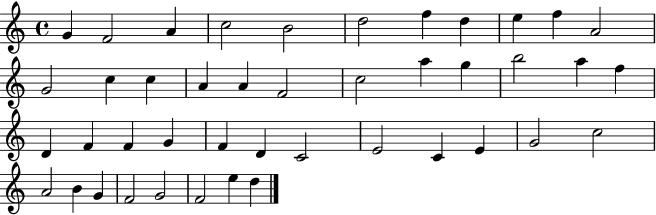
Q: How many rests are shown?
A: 0